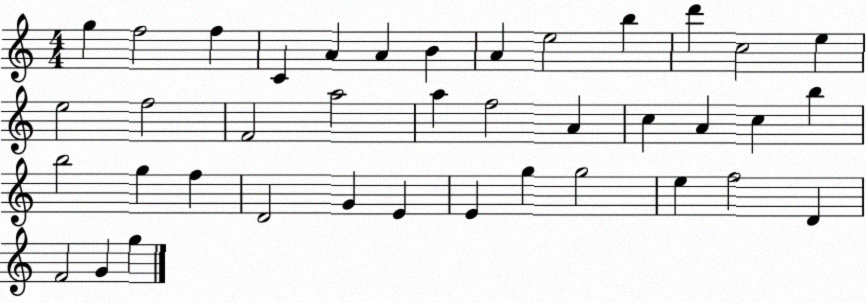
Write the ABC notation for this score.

X:1
T:
M:4/4
L:1/8
K:C
g2 f4 f2 | C2 A2 A2 B2 | A2 e4 b2 | d'2 c4 e2 |
e4 f4 | F4 a4 | a2 f4 A2 | c2 A2 c2 b2 |
b4 g2 f2 | D4 G2 E2 | E2 g2 g4 | e2 f4 D2 |
F4 G2 g2 |]